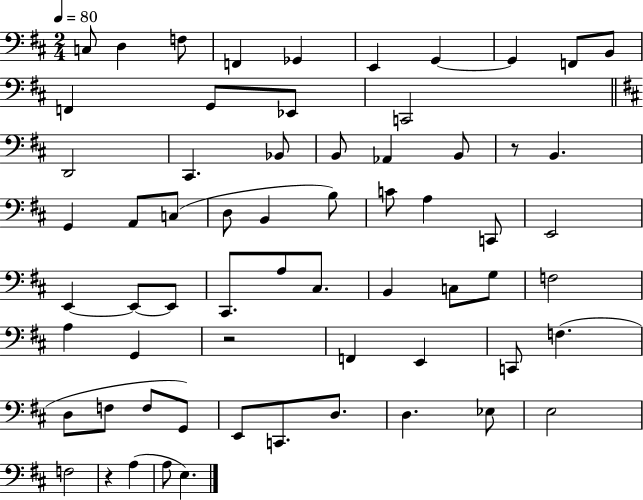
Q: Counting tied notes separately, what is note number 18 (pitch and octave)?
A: B2